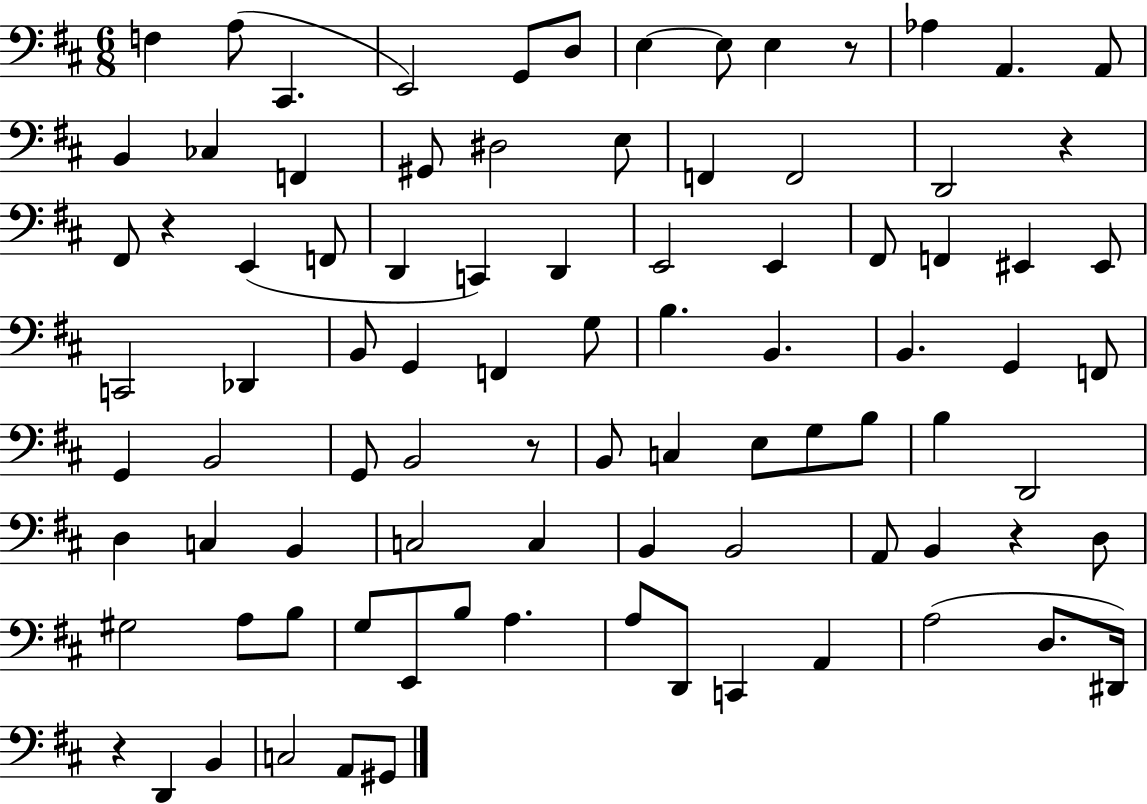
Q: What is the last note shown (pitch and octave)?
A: G#2